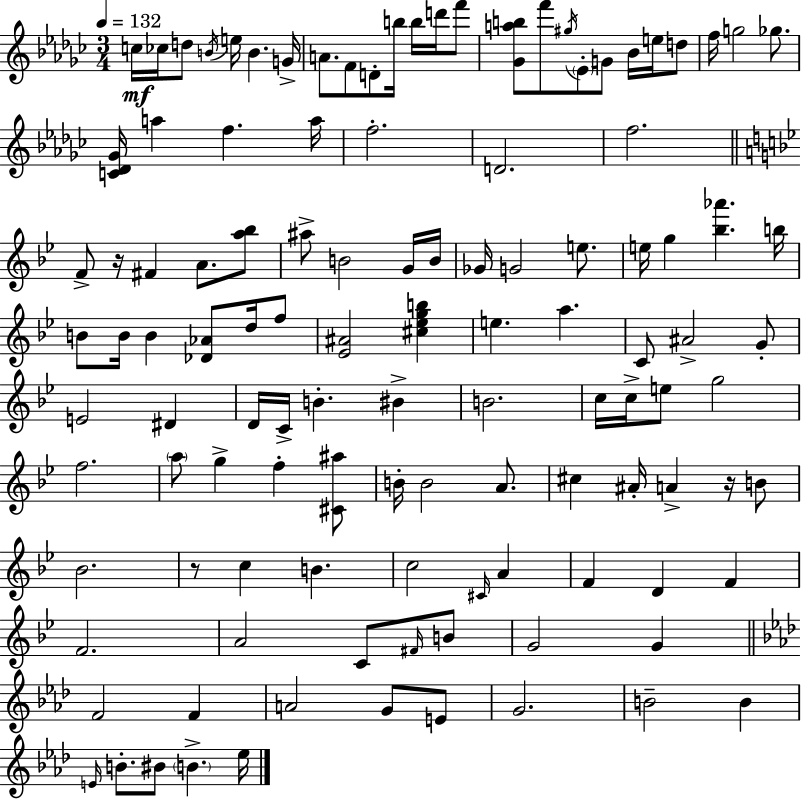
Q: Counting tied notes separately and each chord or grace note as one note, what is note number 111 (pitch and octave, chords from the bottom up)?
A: B4